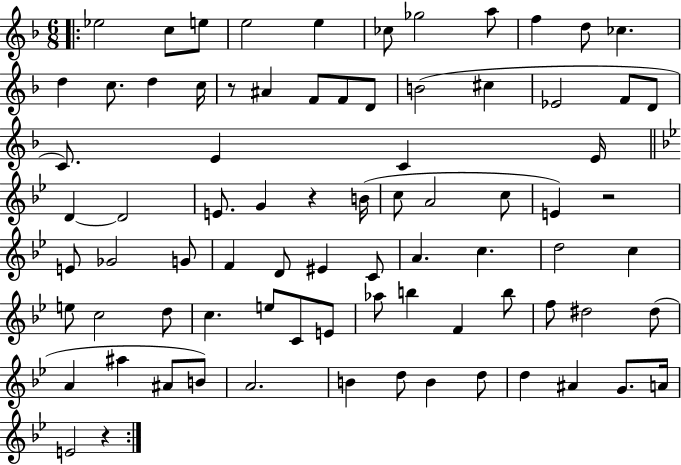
{
  \clef treble
  \numericTimeSignature
  \time 6/8
  \key f \major
  \repeat volta 2 { \bar ".|:" ees''2 c''8 e''8 | e''2 e''4 | ces''8 ges''2 a''8 | f''4 d''8 ces''4. | \break d''4 c''8. d''4 c''16 | r8 ais'4 f'8 f'8 d'8 | b'2( cis''4 | ees'2 f'8 d'8 | \break c'8.) e'4 c'4 e'16 | \bar "||" \break \key g \minor d'4~ d'2 | e'8. g'4 r4 b'16( | c''8 a'2 c''8 | e'4) r2 | \break e'8 ges'2 g'8 | f'4 d'8 eis'4 c'8 | a'4. c''4. | d''2 c''4 | \break e''8 c''2 d''8 | c''4. e''8 c'8 e'8 | aes''8 b''4 f'4 b''8 | f''8 dis''2 dis''8( | \break a'4 ais''4 ais'8 b'8) | a'2. | b'4 d''8 b'4 d''8 | d''4 ais'4 g'8. a'16 | \break e'2 r4 | }
}